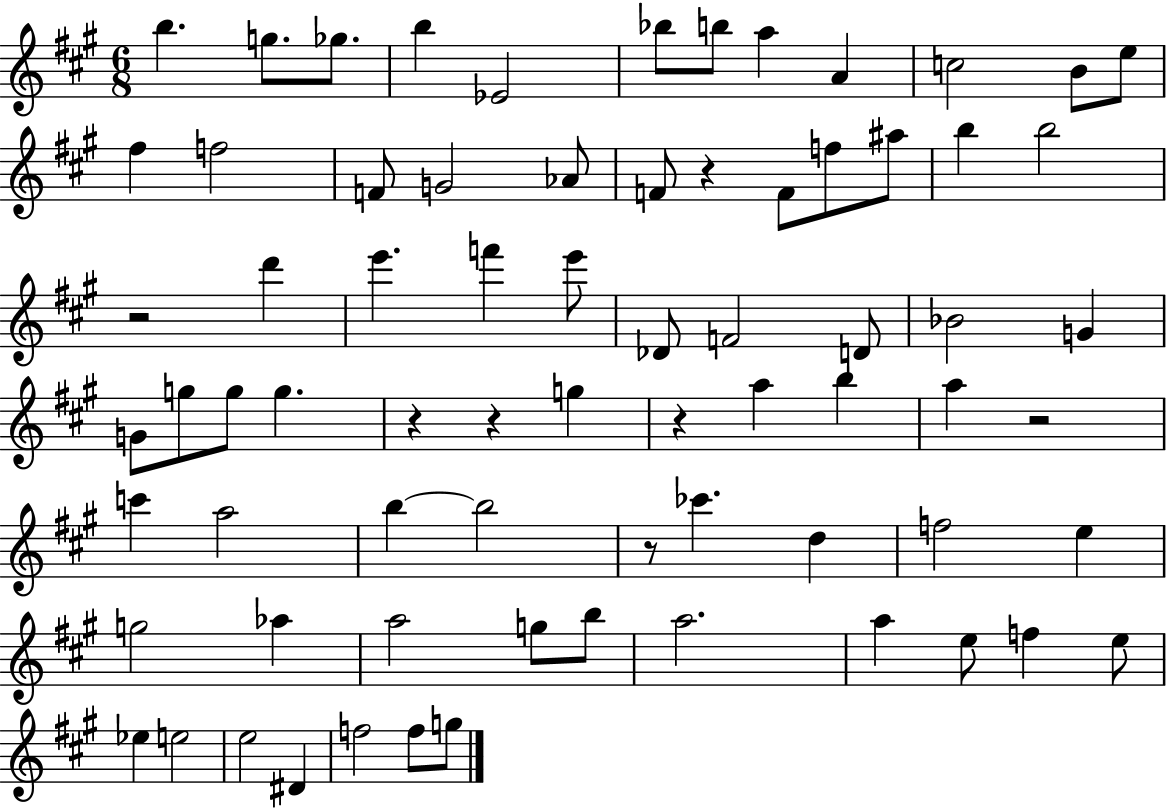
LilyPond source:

{
  \clef treble
  \numericTimeSignature
  \time 6/8
  \key a \major
  b''4. g''8. ges''8. | b''4 ees'2 | bes''8 b''8 a''4 a'4 | c''2 b'8 e''8 | \break fis''4 f''2 | f'8 g'2 aes'8 | f'8 r4 f'8 f''8 ais''8 | b''4 b''2 | \break r2 d'''4 | e'''4. f'''4 e'''8 | des'8 f'2 d'8 | bes'2 g'4 | \break g'8 g''8 g''8 g''4. | r4 r4 g''4 | r4 a''4 b''4 | a''4 r2 | \break c'''4 a''2 | b''4~ b''2 | r8 ces'''4. d''4 | f''2 e''4 | \break g''2 aes''4 | a''2 g''8 b''8 | a''2. | a''4 e''8 f''4 e''8 | \break ees''4 e''2 | e''2 dis'4 | f''2 f''8 g''8 | \bar "|."
}